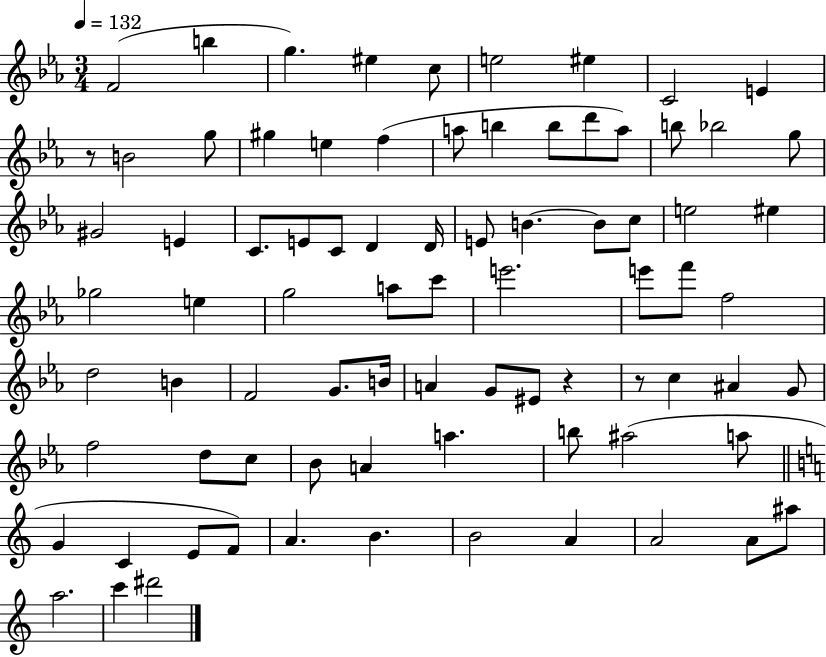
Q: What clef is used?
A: treble